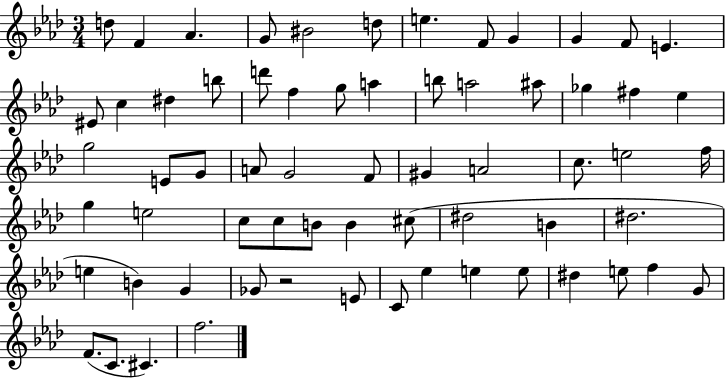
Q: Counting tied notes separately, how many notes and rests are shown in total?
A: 65